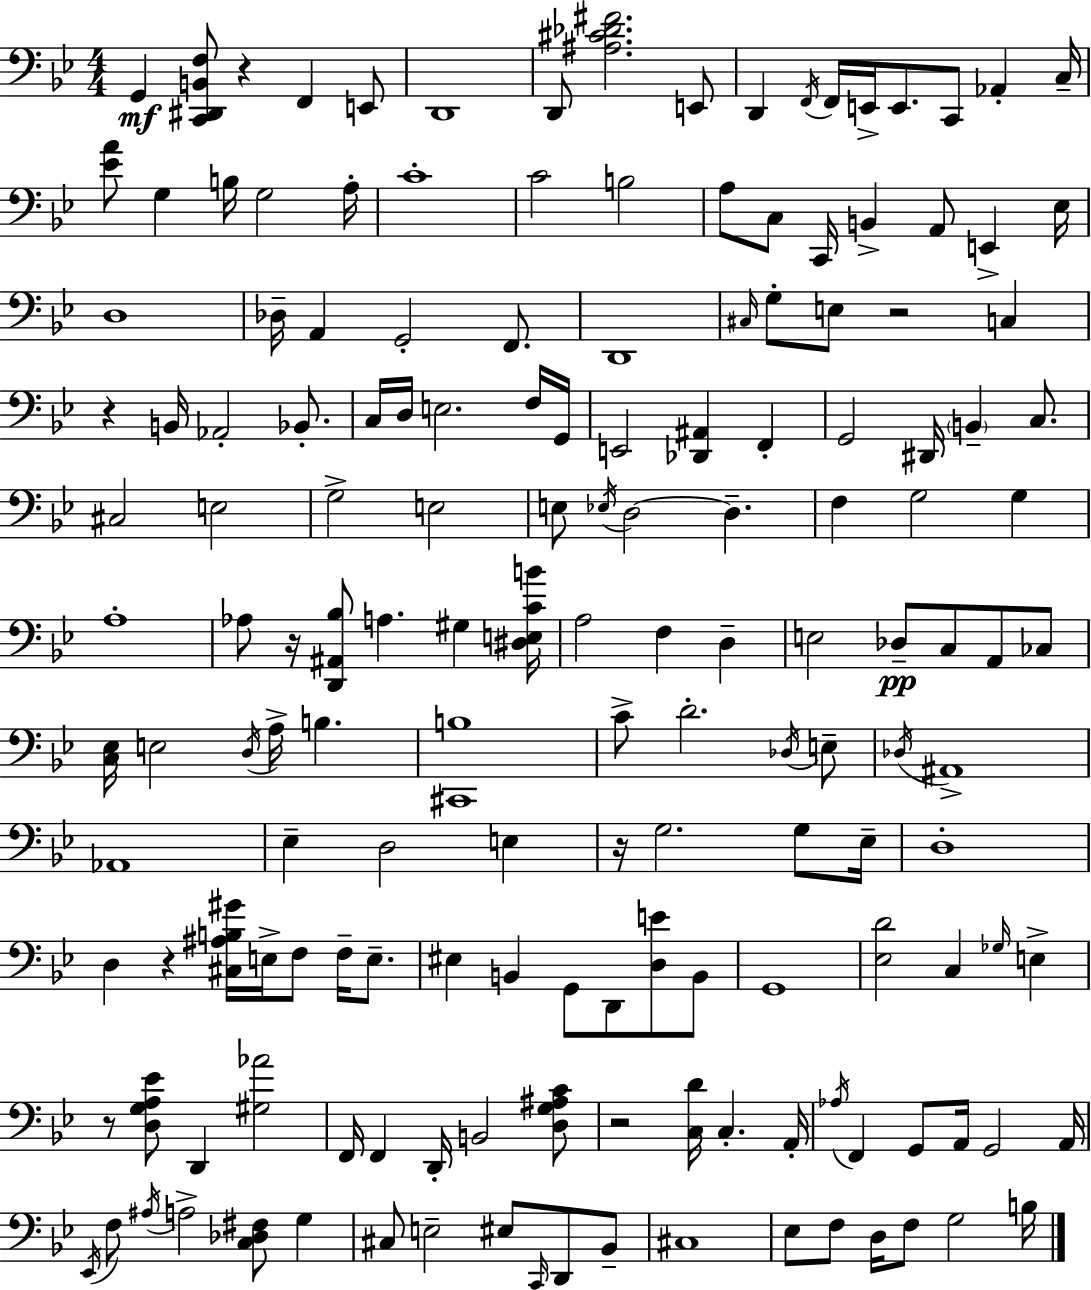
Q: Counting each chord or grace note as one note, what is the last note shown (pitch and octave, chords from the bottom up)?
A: B3